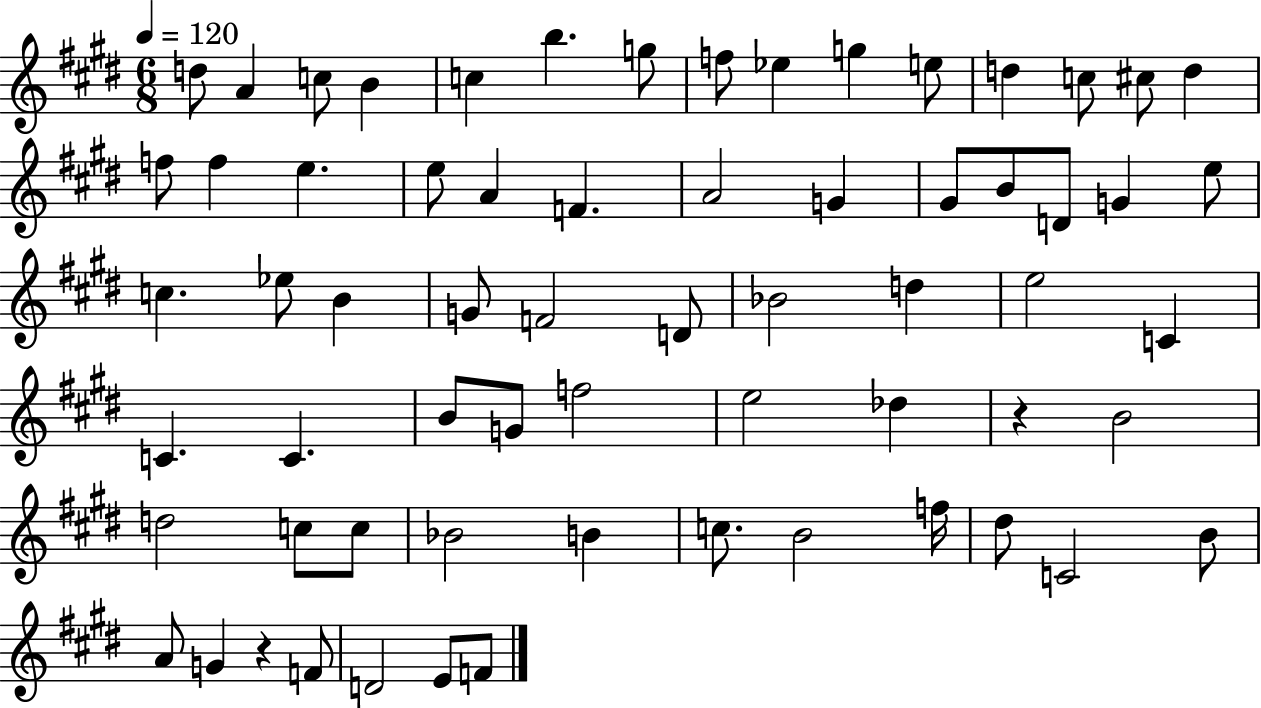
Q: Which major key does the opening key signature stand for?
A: E major